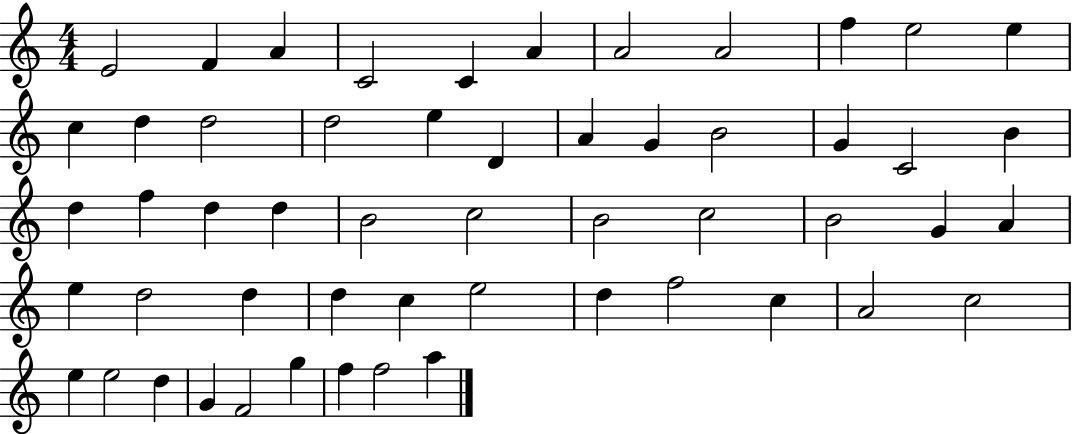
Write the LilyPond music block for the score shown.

{
  \clef treble
  \numericTimeSignature
  \time 4/4
  \key c \major
  e'2 f'4 a'4 | c'2 c'4 a'4 | a'2 a'2 | f''4 e''2 e''4 | \break c''4 d''4 d''2 | d''2 e''4 d'4 | a'4 g'4 b'2 | g'4 c'2 b'4 | \break d''4 f''4 d''4 d''4 | b'2 c''2 | b'2 c''2 | b'2 g'4 a'4 | \break e''4 d''2 d''4 | d''4 c''4 e''2 | d''4 f''2 c''4 | a'2 c''2 | \break e''4 e''2 d''4 | g'4 f'2 g''4 | f''4 f''2 a''4 | \bar "|."
}